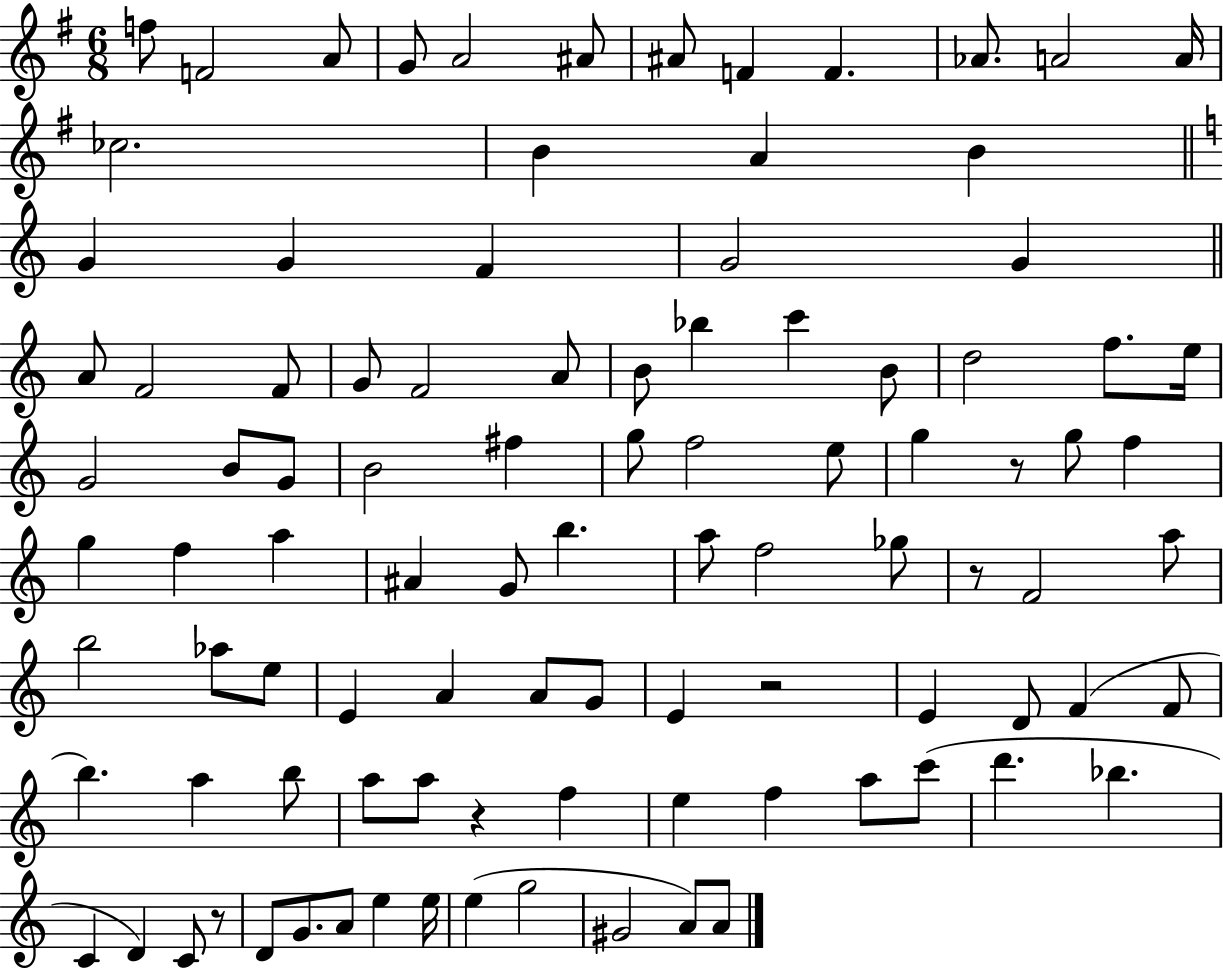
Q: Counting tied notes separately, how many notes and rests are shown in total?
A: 98